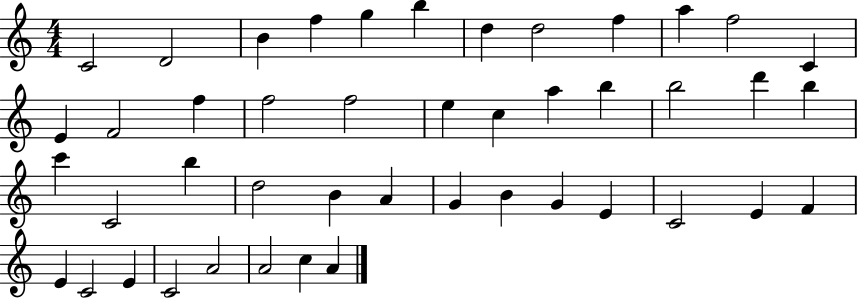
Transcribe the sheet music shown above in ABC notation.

X:1
T:
M:4/4
L:1/8
K:C
C4 D4 | B2 f2 g2 b2 | d2 d4 f2 | a2 f4 C2 |
E2 F4 f2 | f4 f4 | e2 c2 a2 b2 | b4 d'2 b2 |
c'2 C4 b2 | d4 B2 A2 | G2 B2 G2 E2 | C4 E2 F2 |
E2 C4 E2 | C4 A4 | A4 c2 A2 |]